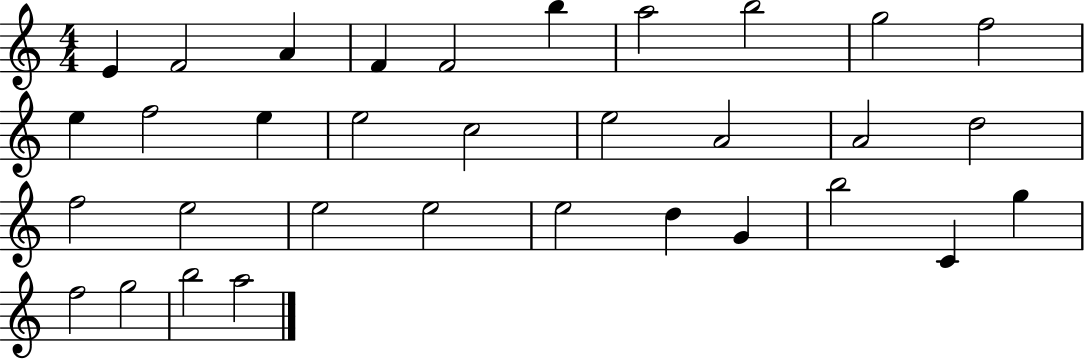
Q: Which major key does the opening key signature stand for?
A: C major